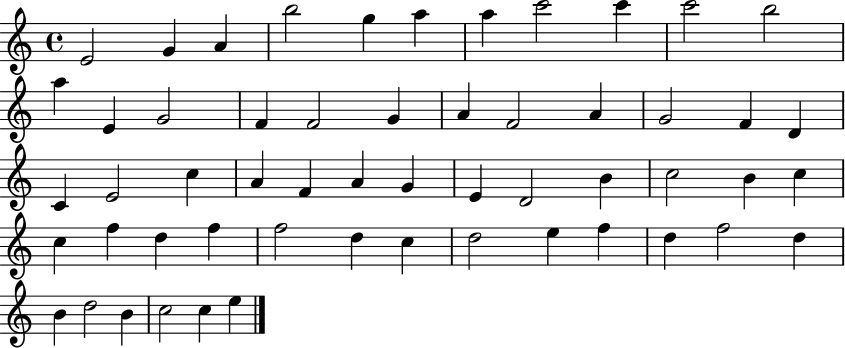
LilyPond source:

{
  \clef treble
  \time 4/4
  \defaultTimeSignature
  \key c \major
  e'2 g'4 a'4 | b''2 g''4 a''4 | a''4 c'''2 c'''4 | c'''2 b''2 | \break a''4 e'4 g'2 | f'4 f'2 g'4 | a'4 f'2 a'4 | g'2 f'4 d'4 | \break c'4 e'2 c''4 | a'4 f'4 a'4 g'4 | e'4 d'2 b'4 | c''2 b'4 c''4 | \break c''4 f''4 d''4 f''4 | f''2 d''4 c''4 | d''2 e''4 f''4 | d''4 f''2 d''4 | \break b'4 d''2 b'4 | c''2 c''4 e''4 | \bar "|."
}